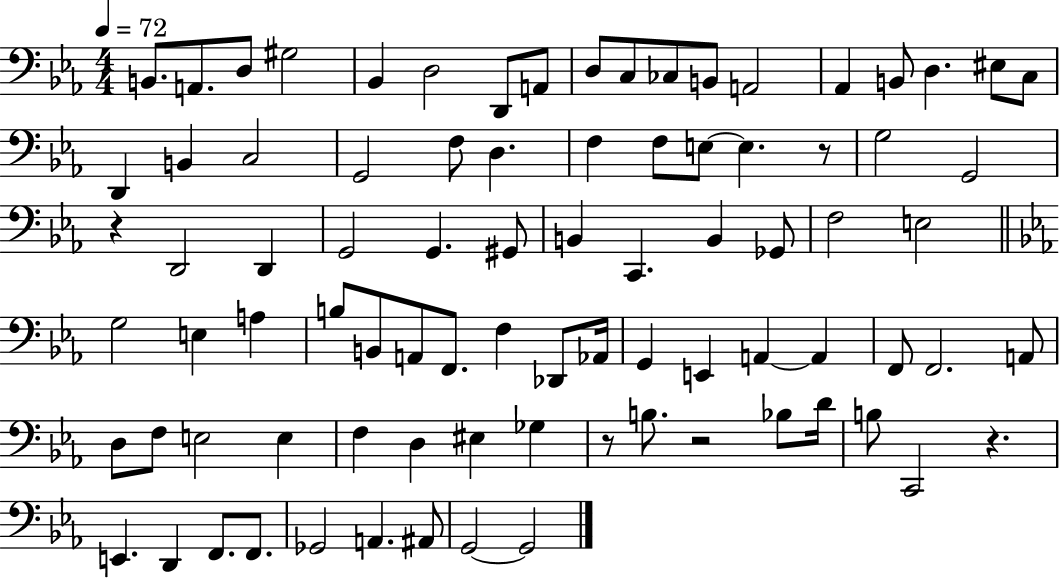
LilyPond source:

{
  \clef bass
  \numericTimeSignature
  \time 4/4
  \key ees \major
  \tempo 4 = 72
  b,8. a,8. d8 gis2 | bes,4 d2 d,8 a,8 | d8 c8 ces8 b,8 a,2 | aes,4 b,8 d4. eis8 c8 | \break d,4 b,4 c2 | g,2 f8 d4. | f4 f8 e8~ e4. r8 | g2 g,2 | \break r4 d,2 d,4 | g,2 g,4. gis,8 | b,4 c,4. b,4 ges,8 | f2 e2 | \break \bar "||" \break \key ees \major g2 e4 a4 | b8 b,8 a,8 f,8. f4 des,8 aes,16 | g,4 e,4 a,4~ a,4 | f,8 f,2. a,8 | \break d8 f8 e2 e4 | f4 d4 eis4 ges4 | r8 b8. r2 bes8 d'16 | b8 c,2 r4. | \break e,4. d,4 f,8. f,8. | ges,2 a,4. ais,8 | g,2~ g,2 | \bar "|."
}